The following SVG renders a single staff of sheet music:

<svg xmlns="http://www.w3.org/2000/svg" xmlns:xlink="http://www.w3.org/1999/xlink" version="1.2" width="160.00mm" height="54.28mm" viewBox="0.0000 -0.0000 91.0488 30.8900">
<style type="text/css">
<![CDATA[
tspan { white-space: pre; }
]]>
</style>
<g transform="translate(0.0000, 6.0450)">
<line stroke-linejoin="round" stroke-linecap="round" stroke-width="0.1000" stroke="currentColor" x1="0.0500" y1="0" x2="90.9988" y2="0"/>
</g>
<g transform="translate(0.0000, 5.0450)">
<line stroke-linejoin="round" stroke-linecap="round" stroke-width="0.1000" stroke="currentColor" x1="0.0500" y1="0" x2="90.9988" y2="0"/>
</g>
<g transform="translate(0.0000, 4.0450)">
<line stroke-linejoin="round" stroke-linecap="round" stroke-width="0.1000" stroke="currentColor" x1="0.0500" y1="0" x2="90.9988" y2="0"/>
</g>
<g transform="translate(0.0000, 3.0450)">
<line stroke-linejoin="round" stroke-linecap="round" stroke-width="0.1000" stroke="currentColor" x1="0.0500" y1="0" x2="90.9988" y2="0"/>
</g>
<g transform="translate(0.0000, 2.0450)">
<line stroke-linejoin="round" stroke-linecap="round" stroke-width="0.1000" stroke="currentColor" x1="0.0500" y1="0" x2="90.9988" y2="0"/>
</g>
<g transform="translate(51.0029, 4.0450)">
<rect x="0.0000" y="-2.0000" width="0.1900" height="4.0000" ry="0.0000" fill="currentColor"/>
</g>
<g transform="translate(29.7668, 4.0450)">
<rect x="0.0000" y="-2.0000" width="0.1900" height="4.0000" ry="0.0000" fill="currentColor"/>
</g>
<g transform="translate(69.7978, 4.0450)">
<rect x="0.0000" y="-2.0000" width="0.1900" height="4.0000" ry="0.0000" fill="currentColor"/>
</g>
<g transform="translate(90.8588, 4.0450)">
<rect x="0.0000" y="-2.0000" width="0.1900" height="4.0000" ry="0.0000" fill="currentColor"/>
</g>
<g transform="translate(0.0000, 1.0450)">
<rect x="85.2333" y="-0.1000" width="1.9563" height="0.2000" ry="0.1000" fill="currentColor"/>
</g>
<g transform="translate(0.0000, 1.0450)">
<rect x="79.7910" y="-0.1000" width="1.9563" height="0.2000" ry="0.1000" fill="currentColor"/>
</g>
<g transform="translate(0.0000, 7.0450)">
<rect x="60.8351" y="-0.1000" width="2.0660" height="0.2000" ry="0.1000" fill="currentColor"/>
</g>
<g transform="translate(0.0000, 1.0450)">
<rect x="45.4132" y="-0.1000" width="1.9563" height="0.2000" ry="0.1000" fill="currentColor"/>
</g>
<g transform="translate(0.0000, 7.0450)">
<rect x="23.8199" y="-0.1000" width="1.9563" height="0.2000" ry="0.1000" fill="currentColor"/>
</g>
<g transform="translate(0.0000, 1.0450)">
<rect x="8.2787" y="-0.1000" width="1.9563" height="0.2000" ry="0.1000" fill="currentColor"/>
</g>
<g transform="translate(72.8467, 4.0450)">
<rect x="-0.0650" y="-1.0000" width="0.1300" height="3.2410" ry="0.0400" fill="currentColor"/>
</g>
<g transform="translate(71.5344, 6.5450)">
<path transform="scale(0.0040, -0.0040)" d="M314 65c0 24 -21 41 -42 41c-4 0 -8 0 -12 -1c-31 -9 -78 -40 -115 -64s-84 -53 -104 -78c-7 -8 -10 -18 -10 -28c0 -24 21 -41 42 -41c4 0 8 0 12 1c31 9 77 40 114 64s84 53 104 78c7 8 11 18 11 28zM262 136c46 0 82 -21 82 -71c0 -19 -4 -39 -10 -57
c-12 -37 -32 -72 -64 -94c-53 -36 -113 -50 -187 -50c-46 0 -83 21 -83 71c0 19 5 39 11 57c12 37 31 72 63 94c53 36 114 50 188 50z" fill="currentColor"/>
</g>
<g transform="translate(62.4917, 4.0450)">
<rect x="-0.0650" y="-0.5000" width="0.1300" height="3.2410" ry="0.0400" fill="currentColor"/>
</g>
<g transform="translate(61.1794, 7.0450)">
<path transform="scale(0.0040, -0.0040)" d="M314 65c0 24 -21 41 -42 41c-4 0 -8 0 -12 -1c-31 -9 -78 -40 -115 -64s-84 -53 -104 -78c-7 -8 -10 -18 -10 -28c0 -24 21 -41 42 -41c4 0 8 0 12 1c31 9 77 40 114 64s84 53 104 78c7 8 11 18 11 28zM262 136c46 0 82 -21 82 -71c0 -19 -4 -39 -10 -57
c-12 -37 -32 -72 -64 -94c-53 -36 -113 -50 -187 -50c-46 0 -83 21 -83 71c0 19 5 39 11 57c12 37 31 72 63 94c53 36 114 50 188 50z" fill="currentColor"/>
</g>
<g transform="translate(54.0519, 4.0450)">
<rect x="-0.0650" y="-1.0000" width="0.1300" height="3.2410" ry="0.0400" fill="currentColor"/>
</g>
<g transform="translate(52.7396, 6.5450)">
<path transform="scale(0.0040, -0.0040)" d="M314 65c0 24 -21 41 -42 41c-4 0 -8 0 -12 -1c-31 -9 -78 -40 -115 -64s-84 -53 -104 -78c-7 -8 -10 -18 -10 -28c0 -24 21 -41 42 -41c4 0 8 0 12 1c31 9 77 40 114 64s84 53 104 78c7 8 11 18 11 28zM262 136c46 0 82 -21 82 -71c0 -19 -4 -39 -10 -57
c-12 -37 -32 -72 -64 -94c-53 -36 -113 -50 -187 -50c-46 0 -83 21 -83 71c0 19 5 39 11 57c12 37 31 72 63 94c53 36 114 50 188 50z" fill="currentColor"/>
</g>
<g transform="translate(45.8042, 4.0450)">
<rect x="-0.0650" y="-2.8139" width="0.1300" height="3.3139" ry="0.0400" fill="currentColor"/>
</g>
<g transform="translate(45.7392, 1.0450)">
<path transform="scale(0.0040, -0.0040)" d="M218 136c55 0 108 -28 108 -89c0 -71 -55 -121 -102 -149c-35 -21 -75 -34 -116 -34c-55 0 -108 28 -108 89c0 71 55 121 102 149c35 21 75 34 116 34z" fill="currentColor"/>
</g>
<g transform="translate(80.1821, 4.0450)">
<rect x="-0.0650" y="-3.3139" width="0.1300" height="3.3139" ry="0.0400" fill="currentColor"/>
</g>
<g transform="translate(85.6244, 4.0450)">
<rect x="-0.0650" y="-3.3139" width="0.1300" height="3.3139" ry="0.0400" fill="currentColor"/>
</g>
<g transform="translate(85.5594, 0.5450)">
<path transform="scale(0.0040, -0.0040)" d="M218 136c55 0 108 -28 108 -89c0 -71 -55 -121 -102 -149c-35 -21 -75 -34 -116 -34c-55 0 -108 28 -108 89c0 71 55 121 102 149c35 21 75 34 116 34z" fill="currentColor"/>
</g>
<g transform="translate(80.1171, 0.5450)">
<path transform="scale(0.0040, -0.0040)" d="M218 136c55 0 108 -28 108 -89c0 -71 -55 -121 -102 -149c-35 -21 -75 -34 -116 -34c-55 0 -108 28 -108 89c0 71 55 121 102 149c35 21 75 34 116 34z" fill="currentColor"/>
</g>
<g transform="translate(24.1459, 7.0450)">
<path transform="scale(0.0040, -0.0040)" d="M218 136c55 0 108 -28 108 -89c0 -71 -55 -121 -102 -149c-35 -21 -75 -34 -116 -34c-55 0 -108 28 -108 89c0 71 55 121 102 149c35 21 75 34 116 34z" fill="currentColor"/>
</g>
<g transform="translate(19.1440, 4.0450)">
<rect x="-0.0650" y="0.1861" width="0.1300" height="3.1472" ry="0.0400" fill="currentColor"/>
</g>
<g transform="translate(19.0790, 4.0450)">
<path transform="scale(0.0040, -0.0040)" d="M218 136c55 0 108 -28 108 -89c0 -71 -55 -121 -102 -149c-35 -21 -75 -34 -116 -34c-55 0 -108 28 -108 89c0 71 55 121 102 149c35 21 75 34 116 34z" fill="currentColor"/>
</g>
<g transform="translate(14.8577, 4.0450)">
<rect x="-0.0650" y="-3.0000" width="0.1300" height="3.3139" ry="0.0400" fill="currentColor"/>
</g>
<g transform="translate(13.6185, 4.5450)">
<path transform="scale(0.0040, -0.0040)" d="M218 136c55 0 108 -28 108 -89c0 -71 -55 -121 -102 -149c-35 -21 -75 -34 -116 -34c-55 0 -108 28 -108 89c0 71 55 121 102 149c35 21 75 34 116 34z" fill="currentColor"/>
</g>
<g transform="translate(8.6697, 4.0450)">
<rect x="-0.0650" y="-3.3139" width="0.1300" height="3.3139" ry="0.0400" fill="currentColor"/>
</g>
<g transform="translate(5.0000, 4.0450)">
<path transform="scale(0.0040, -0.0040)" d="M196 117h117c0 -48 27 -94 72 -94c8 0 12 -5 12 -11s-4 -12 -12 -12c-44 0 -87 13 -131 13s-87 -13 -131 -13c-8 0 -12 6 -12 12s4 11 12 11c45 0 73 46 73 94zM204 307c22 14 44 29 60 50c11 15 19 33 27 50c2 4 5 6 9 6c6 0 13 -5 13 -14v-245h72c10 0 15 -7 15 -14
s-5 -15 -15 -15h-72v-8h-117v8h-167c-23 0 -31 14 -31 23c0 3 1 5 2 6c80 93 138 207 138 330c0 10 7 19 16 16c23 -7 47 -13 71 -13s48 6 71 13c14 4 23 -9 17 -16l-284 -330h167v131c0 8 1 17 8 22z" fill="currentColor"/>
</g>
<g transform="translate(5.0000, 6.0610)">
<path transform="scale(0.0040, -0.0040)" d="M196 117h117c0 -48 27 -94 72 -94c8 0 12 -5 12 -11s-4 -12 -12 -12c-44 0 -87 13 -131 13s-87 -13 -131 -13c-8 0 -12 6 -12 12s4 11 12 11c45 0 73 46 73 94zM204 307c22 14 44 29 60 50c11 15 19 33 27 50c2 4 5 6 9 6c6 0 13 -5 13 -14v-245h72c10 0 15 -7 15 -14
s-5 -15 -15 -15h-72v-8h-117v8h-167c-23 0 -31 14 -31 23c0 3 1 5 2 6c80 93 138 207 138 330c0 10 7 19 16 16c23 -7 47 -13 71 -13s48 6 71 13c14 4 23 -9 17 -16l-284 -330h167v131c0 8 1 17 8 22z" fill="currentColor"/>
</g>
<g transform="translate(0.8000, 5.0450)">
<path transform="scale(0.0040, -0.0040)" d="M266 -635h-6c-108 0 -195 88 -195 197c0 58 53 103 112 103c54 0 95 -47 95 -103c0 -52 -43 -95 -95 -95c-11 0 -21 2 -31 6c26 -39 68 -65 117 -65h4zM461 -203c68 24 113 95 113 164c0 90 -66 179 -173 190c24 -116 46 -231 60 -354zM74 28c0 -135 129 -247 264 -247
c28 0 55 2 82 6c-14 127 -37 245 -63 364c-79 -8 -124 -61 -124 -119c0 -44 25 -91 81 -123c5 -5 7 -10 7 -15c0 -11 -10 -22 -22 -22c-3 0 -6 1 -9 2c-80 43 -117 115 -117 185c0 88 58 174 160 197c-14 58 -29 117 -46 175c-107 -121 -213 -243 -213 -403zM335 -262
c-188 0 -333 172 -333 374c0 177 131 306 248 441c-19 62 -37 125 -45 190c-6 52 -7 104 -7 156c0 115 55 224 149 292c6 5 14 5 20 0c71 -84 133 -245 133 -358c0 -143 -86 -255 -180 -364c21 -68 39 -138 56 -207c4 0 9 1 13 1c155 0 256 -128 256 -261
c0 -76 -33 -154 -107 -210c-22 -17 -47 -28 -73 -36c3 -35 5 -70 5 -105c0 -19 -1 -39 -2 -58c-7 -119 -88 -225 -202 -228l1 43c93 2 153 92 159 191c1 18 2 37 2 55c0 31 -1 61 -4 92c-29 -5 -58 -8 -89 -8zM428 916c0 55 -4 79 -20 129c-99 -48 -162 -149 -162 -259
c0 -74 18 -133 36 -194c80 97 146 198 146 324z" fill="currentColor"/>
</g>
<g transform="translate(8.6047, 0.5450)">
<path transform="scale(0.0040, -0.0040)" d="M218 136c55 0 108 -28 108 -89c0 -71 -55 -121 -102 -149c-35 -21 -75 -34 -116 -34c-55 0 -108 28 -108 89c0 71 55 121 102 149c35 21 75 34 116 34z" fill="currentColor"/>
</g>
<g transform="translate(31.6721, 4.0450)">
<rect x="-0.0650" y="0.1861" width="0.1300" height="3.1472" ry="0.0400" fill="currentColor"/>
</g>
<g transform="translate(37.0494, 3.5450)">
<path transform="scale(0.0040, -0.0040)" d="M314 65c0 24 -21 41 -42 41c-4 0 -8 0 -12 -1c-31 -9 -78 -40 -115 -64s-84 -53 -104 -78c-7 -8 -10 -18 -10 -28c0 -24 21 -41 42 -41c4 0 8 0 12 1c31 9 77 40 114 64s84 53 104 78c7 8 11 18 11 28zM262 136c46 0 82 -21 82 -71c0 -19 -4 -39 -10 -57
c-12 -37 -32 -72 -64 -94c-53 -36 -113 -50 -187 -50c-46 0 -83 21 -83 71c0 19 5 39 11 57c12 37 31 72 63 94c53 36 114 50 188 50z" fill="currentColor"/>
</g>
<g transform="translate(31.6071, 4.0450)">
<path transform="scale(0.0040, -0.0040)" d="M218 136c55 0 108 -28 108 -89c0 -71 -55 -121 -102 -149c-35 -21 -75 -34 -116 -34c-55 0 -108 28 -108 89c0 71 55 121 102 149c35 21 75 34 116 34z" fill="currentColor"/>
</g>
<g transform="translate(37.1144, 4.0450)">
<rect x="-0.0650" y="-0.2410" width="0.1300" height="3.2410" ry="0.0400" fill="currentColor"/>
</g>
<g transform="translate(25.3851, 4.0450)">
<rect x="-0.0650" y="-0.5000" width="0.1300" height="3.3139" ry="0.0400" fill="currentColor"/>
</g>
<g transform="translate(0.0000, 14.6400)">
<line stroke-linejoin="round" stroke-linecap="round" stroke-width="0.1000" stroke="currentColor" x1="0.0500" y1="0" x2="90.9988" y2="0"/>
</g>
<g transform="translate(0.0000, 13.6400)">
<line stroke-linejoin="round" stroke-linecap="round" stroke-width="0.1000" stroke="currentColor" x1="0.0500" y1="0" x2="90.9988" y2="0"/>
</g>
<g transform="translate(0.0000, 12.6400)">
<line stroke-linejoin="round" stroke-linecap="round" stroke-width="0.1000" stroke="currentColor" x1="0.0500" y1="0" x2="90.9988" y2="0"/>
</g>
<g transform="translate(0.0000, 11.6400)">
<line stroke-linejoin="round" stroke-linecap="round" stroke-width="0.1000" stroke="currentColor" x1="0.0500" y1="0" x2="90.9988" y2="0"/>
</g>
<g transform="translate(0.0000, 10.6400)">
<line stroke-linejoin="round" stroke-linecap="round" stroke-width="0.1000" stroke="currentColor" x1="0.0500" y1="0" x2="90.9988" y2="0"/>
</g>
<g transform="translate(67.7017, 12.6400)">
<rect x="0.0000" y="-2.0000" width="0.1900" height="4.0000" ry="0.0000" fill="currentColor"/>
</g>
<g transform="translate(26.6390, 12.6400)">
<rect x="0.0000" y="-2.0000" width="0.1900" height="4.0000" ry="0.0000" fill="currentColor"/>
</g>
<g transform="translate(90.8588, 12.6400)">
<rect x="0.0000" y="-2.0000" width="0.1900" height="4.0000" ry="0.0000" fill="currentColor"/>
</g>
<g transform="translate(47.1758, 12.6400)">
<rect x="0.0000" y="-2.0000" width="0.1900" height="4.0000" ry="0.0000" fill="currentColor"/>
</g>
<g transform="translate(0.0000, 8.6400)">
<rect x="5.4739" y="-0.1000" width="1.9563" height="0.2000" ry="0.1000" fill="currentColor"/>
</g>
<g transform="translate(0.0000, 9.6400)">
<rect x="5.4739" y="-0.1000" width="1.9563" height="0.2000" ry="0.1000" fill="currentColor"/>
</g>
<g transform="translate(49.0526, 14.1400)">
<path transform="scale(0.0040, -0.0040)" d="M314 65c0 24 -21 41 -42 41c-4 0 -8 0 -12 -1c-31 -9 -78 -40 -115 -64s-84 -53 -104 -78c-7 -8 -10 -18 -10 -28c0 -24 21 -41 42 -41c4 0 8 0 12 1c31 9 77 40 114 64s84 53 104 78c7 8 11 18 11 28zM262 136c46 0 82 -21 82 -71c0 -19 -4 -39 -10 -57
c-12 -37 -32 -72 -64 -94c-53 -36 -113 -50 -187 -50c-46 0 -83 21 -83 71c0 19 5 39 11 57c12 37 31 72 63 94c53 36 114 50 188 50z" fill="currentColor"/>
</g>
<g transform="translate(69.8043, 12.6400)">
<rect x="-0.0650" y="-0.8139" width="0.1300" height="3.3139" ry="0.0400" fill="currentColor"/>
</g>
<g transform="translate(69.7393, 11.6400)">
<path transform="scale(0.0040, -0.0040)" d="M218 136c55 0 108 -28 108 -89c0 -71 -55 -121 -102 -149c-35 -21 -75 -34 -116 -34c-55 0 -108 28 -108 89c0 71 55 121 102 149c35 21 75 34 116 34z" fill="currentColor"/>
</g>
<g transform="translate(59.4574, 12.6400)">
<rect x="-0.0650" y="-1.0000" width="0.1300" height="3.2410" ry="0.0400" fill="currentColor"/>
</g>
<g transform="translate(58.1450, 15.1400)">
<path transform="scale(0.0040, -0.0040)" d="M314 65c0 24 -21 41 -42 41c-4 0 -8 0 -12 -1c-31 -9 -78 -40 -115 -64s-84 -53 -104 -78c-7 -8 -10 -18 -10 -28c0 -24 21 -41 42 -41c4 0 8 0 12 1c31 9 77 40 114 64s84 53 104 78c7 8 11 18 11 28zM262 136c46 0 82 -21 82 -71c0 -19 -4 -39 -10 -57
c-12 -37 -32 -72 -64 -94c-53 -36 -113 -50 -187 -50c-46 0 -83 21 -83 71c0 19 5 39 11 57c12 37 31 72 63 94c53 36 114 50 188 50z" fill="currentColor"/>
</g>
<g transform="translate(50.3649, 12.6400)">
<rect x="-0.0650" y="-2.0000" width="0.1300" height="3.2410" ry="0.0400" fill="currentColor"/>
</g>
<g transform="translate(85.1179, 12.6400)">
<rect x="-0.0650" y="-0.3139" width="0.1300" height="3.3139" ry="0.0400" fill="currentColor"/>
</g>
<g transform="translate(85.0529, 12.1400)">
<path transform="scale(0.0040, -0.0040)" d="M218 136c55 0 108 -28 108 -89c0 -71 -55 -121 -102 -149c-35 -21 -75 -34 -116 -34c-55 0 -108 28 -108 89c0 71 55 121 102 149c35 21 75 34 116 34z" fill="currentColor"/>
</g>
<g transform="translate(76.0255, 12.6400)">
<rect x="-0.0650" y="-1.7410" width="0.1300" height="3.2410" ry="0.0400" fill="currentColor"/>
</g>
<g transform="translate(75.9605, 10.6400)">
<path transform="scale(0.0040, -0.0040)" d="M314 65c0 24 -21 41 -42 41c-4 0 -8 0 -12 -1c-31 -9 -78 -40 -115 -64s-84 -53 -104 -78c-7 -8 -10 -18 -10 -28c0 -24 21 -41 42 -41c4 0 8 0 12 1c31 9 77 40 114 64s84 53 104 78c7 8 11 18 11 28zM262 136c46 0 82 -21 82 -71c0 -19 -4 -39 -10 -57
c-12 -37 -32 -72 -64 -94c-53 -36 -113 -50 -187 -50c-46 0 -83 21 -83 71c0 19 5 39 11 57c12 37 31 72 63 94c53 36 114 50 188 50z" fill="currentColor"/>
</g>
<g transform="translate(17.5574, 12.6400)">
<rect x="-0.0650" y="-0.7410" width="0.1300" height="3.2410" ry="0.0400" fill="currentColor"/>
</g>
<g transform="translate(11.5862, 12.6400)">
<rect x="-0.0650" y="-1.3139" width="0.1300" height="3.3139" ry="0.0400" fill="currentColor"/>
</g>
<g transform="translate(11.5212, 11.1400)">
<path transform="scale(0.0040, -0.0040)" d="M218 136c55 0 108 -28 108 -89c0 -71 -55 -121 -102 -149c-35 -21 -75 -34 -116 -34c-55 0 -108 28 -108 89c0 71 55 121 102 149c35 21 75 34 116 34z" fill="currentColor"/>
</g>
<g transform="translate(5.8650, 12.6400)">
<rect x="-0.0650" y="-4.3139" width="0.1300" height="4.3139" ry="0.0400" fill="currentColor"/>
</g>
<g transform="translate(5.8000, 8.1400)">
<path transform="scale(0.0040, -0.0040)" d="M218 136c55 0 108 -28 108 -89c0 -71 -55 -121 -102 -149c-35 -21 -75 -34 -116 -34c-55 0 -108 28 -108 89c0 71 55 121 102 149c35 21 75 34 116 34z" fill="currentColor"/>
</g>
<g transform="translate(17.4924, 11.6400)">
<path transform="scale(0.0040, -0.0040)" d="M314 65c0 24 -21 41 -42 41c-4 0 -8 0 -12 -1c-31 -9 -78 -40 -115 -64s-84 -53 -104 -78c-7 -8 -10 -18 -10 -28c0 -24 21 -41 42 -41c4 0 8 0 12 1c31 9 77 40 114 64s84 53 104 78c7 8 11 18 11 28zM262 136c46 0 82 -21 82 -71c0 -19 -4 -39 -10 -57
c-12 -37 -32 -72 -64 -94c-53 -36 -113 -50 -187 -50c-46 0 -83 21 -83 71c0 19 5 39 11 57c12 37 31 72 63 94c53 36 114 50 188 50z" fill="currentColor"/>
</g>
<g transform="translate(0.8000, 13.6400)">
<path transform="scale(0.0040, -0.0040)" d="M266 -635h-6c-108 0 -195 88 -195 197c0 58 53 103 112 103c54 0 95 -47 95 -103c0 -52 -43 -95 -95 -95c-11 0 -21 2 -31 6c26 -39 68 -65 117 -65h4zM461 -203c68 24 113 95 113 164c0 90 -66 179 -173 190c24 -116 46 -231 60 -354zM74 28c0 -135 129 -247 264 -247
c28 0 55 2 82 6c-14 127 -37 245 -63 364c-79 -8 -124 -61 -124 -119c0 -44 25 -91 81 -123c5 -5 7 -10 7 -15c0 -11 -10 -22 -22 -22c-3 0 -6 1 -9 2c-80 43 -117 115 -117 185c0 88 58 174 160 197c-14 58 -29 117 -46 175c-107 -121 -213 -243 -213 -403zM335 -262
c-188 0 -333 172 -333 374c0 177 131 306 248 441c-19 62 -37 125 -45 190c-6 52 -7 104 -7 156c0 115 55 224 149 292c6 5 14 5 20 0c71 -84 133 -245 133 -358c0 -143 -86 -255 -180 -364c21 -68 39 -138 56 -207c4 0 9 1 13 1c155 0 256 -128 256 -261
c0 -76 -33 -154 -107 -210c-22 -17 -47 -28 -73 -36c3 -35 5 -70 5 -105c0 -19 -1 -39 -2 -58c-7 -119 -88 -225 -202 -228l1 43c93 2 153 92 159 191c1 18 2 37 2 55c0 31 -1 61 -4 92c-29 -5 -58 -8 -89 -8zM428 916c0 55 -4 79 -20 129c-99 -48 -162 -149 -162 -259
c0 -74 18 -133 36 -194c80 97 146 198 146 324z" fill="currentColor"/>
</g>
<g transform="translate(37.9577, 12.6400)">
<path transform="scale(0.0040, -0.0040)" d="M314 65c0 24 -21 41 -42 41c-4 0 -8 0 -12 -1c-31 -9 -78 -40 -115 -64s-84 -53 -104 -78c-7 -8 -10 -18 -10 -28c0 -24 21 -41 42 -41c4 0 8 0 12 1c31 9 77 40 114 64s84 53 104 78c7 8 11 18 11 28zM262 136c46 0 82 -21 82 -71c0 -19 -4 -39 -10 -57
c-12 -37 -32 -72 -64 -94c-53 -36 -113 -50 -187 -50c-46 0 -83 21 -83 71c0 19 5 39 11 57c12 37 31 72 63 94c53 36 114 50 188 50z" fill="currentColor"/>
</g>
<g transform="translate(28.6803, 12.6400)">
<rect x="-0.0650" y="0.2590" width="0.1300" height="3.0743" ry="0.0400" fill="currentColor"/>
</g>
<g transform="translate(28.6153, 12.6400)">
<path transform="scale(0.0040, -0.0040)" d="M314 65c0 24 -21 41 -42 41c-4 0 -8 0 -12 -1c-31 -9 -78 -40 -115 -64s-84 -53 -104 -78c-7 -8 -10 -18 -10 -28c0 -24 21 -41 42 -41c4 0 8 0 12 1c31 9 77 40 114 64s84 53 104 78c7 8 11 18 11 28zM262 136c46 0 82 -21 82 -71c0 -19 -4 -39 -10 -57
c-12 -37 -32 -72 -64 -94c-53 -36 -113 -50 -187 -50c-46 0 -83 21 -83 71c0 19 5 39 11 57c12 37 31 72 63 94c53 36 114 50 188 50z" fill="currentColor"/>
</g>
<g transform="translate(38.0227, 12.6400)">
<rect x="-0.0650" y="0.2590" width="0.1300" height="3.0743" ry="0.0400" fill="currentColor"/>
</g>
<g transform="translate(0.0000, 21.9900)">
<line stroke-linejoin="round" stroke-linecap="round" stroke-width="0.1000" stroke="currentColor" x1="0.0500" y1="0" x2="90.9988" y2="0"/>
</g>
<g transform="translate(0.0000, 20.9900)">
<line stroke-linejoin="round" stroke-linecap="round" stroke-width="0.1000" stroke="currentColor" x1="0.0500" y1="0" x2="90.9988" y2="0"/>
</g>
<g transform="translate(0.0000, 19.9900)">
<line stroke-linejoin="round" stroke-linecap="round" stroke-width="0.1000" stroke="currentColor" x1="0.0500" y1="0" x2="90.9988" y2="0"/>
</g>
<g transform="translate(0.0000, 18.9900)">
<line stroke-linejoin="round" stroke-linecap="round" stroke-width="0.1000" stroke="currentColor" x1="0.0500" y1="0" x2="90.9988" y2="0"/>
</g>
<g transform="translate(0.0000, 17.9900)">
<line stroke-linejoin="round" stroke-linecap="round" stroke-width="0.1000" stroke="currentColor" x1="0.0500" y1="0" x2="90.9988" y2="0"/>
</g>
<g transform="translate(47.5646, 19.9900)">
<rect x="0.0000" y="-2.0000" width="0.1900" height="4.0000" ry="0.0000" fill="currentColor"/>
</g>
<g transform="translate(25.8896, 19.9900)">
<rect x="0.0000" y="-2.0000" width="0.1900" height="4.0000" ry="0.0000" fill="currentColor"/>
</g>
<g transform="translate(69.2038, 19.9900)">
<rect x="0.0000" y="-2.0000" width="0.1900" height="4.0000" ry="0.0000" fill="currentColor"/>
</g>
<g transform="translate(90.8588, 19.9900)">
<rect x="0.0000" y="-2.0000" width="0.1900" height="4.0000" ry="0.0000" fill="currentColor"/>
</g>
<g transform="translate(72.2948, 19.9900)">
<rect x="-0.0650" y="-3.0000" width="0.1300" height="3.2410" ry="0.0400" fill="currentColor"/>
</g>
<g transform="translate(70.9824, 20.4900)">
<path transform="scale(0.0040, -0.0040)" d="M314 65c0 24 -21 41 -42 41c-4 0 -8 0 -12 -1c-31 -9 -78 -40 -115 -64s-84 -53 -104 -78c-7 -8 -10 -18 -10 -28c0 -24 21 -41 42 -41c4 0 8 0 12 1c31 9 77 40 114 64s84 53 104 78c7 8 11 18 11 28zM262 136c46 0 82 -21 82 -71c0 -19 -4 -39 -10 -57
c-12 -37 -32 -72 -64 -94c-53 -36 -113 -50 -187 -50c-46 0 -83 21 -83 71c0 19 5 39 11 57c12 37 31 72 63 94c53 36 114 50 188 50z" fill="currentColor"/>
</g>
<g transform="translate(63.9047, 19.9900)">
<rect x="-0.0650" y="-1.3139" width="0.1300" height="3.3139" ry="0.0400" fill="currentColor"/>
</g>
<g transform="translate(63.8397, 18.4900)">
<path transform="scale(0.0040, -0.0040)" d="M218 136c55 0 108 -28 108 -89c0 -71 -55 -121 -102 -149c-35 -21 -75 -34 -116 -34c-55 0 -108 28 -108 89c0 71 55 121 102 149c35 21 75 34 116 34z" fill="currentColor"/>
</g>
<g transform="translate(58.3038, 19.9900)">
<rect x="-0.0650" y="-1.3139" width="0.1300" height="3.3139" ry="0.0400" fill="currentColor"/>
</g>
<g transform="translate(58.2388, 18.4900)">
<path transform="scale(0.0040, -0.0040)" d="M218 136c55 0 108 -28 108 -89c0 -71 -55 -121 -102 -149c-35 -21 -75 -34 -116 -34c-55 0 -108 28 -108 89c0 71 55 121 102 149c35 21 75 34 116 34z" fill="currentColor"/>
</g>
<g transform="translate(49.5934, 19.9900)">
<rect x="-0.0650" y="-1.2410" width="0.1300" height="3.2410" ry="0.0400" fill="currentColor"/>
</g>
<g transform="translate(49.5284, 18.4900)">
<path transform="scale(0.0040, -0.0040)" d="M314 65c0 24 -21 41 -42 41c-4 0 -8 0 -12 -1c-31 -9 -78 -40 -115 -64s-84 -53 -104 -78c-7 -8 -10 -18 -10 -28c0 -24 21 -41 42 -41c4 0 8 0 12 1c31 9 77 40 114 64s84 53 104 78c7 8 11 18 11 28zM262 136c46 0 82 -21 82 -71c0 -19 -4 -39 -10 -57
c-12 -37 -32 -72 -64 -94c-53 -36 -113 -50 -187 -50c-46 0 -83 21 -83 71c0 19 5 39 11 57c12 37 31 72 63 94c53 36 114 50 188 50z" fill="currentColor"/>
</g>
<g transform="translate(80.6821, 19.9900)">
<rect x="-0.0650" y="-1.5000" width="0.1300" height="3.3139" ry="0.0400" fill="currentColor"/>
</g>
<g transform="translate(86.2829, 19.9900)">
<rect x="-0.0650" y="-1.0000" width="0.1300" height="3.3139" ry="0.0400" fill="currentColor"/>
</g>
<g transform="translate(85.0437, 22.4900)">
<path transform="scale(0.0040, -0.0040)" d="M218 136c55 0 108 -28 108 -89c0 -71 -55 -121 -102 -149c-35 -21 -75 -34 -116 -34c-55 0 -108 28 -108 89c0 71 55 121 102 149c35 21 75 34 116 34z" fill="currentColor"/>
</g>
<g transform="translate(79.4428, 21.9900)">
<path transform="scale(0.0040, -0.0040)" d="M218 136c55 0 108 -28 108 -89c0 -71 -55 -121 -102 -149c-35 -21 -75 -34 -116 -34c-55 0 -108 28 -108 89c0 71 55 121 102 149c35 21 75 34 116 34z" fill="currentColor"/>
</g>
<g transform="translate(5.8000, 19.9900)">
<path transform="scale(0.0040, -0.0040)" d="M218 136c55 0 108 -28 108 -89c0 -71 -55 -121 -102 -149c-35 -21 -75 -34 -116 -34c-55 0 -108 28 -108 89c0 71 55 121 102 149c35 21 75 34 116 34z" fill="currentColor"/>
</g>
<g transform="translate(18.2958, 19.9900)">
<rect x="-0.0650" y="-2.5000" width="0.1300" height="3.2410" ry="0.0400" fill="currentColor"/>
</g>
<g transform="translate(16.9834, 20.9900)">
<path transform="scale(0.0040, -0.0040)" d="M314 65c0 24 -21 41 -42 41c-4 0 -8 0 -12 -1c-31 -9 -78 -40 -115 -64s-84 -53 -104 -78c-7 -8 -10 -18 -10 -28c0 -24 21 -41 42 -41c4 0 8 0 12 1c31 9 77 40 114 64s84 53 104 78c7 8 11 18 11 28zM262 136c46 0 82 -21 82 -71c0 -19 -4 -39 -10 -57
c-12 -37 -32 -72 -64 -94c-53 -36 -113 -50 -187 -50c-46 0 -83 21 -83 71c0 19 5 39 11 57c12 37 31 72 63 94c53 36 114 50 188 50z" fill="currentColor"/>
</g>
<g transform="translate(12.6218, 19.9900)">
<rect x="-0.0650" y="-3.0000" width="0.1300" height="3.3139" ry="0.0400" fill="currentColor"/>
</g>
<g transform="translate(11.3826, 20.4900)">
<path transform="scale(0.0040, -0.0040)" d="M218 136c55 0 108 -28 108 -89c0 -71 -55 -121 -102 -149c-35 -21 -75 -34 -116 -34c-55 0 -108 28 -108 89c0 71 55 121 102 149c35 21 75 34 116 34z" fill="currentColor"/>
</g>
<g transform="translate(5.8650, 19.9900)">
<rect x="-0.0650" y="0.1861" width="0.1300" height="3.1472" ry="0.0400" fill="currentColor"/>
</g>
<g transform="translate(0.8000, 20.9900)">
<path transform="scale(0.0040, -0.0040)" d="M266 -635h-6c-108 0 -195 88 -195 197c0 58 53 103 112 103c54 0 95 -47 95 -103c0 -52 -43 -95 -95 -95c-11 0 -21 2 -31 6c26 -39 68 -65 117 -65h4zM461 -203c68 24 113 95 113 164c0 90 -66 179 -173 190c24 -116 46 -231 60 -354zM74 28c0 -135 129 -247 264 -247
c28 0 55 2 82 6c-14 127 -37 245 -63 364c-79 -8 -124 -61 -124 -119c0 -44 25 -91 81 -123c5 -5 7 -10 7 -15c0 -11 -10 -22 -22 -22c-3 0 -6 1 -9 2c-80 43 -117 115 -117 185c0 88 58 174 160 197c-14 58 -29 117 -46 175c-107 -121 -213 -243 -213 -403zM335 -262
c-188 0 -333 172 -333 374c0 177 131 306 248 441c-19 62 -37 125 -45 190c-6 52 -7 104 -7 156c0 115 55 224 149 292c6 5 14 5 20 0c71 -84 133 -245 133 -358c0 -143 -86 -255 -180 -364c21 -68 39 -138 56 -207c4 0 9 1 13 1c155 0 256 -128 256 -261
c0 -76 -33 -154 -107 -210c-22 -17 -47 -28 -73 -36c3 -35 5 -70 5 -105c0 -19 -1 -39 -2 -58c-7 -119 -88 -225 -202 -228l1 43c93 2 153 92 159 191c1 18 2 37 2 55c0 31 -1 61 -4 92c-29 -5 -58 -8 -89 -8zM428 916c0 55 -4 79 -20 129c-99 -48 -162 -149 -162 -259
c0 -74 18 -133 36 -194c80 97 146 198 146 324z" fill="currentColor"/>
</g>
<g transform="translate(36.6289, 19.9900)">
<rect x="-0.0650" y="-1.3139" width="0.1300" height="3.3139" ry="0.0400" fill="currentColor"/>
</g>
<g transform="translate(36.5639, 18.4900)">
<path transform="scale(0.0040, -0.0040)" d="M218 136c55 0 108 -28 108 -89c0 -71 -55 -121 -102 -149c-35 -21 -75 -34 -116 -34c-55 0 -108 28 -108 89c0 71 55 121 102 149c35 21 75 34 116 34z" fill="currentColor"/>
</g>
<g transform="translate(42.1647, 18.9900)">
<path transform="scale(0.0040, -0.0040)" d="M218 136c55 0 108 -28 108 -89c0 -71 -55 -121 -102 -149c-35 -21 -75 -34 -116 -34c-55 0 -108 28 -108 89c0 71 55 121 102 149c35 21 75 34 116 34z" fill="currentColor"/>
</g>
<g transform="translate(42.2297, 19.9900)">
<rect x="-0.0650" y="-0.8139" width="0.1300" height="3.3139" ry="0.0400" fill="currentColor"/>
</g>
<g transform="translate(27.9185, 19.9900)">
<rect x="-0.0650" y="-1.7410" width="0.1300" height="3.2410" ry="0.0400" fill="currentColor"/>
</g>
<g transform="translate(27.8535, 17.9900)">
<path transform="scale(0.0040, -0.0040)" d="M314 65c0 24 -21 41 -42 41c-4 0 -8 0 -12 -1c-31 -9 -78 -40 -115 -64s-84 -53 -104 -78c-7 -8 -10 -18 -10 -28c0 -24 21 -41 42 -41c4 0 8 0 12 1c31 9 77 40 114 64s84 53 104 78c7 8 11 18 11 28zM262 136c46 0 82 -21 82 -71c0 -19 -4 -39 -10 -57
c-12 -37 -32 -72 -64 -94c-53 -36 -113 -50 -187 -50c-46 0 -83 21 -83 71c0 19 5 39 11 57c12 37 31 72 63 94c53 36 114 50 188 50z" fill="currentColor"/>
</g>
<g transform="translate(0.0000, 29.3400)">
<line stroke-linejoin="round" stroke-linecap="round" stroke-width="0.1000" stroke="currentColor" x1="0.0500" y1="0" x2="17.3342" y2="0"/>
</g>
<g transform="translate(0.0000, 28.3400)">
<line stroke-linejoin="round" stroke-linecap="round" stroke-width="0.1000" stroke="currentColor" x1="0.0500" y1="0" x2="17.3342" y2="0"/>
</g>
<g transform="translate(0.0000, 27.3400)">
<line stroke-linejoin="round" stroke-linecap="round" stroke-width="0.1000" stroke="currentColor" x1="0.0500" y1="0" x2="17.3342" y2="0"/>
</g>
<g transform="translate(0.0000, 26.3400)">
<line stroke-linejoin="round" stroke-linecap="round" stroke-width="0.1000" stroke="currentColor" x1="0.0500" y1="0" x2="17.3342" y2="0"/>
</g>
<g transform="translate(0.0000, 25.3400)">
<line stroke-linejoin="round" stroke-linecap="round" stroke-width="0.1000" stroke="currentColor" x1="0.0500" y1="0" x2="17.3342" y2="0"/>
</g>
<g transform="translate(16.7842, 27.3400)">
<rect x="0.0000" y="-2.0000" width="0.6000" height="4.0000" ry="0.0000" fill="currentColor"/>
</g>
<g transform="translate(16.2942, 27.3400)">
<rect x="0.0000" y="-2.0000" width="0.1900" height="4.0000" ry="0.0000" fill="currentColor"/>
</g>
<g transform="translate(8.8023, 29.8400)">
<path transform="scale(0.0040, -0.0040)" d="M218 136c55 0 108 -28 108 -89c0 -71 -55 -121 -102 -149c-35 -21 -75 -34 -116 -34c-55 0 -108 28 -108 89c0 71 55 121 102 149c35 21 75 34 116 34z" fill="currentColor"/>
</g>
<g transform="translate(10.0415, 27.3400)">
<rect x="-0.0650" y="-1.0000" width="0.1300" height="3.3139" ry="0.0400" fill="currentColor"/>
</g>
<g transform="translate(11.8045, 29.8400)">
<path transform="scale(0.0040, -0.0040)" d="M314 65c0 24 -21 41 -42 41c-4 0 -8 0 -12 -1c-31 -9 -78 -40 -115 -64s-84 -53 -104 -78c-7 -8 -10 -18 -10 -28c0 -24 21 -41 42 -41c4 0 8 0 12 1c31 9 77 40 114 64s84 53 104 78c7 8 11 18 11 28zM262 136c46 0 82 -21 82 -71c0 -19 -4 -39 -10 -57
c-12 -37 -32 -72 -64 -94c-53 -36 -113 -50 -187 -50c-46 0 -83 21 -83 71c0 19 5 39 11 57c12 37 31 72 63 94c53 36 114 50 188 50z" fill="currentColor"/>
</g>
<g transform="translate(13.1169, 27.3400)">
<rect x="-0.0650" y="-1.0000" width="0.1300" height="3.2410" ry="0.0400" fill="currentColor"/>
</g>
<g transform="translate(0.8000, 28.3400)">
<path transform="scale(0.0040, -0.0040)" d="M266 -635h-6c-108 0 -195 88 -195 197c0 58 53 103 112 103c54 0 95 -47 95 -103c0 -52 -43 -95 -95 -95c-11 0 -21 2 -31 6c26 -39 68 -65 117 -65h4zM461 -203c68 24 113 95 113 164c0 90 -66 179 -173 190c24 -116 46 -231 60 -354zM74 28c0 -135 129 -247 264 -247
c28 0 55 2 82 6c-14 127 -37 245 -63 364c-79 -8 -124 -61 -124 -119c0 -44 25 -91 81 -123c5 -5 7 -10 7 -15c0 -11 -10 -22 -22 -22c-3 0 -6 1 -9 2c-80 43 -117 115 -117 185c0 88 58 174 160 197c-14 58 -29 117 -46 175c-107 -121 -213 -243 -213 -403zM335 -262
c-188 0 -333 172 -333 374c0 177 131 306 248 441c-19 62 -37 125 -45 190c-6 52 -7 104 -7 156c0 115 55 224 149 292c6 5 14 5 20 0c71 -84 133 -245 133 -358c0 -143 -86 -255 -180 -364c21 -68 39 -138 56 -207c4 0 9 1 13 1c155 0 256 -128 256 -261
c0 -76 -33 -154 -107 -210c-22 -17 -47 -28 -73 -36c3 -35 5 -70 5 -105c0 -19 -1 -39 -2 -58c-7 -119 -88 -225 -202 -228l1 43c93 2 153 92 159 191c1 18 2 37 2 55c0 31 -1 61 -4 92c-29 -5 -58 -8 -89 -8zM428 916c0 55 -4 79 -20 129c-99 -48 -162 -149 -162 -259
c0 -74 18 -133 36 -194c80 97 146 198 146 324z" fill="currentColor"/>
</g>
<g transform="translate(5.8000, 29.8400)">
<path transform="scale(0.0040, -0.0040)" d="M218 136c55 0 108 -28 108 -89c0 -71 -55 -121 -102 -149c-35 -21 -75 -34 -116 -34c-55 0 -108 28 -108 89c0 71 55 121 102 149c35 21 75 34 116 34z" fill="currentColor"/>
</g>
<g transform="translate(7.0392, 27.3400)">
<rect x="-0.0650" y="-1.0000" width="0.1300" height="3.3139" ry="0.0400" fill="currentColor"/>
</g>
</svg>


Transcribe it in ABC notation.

X:1
T:
M:4/4
L:1/8
K:C
b2 A2 B2 C2 | B2 c4 a2 | D4 C4 | D4 b2 b2 |
d'2 e2 d4 | B4 B4 | F4 D4 | d2 f4 c2 |
B2 A2 G4 | f4 e2 d2 | e4 e2 e2 | A4 E2 D2 |
D2 D2 D4 |]